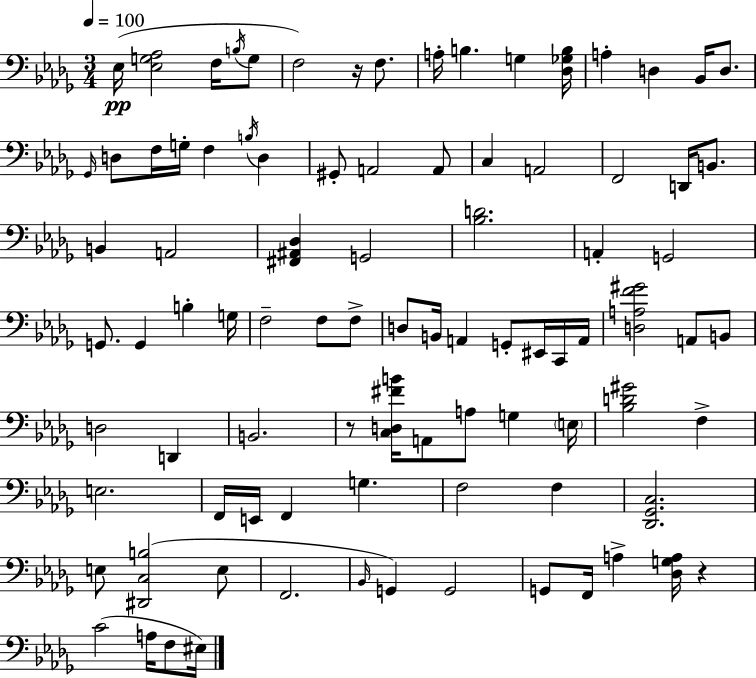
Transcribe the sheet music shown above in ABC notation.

X:1
T:
M:3/4
L:1/8
Q:1/4=100
K:Bbm clef=bass
(!pp!E,/2 [E,=G,A,]4 F,/2 {/=B,/2} =G, | F,4) z/2 F,3/2 | .=A,/2 =B,3 =G,2 [D,_G,=B,]/2 | .=A,2 =D,2 B,,/2 =D,3/2 |
{G,,/2} =D, F,/2 .=G,/2 F,2 {/=B,/2} =D,2 | .^G,, =A,,4 =A,, | C,2 =A,,4 | F,,4 =D,,/2 =B,,3/2 |
=B,,2 =A,,4 | [^F,,^A,,D,]2 =G,,4 | [B,=D]6 | .=A,,2 =G,,4 |
=G,,3/2 =G,,2 .=B,2 =G,/2 | !tenuto!F,4 F, !accent!F, | =D, =B,,/2 =A,,2 .=G,, ^E,,/2 C,,/2 =A,,/2 | [=D,=A,F^G]4 =A,, =B,, |
=D,4 =D,,2 | =B,,6 | z [C,=D,^F=B]/2 =A,, =A, =G,2 =E,/2 | [B,=D^G]4 !accent!F,2 |
=E,6 | F,,/2 =E,,/2 F,,2 =G,3 | F,4 F,2 | [D,,G,,C,]6 |
=E, ([^D,,C,=B,]4 =E, | F,,6 | {B,,/2} =G,,2) =G,,4 | =G,, F,,/2 !accent!=A,2 [D,=G,=A,]/2 z2 |
(C4 =A,/2 F, ^E,/2) |]